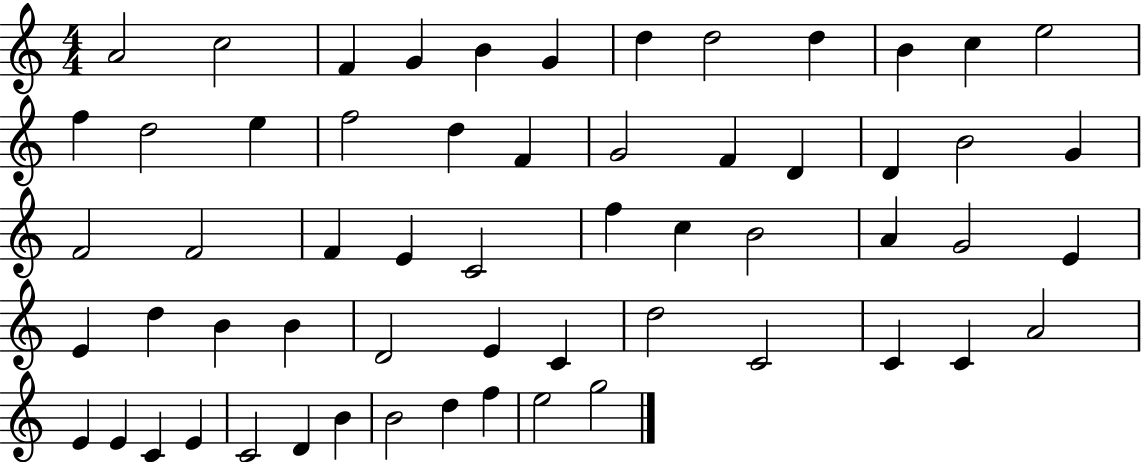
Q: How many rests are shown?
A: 0